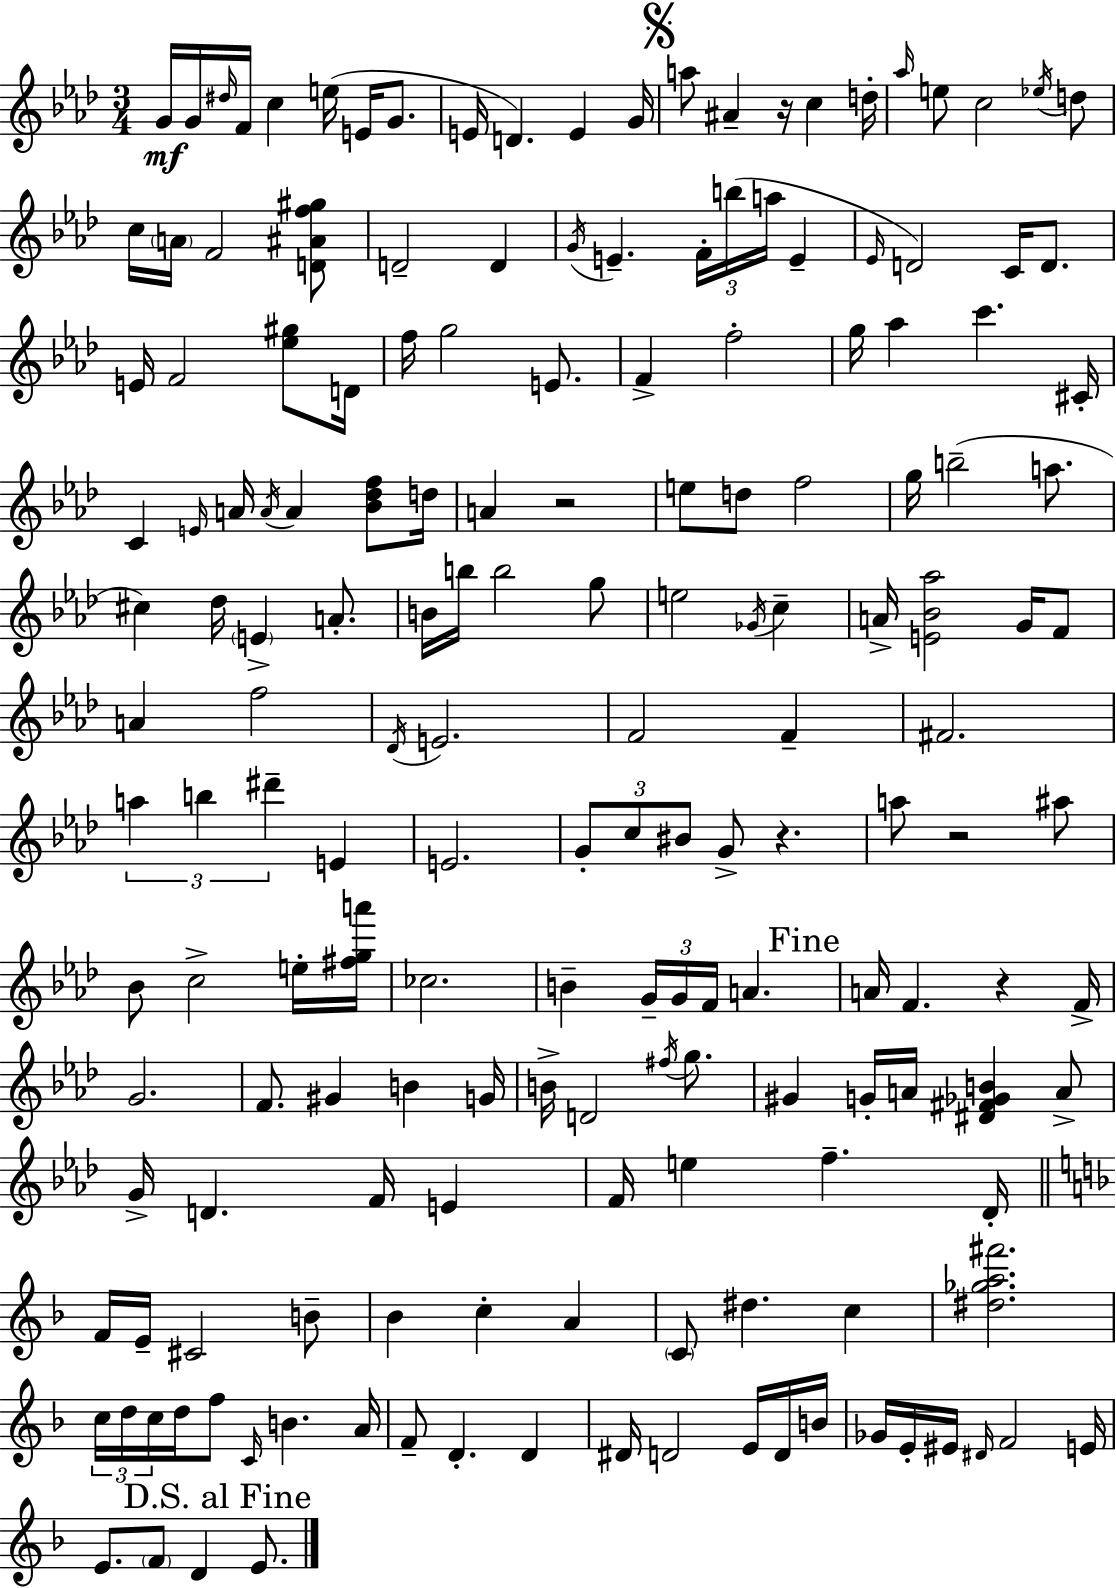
X:1
T:
M:3/4
L:1/8
K:Fm
!mf!G/2 G/2 {^d/2} F/2 c2 (=e/2 =E/2 G3/2 | =E/2 =D3) =E2 G/2 !segno!| =a !tenuto!^A2 z/2 c2 .=d/2 | {a/2} =e c4 {/_e/2} =d |
c/2 =A/2 F4 [=D^Af^g] | !tenuto!=D4 =D2 | {/G/2} !tenuto!=E3 (3.F/2 (=b/2 =a/2 !tenuto!=E2 | {E/2} =D4) C/2 =D3/2 |
=E/2 F4 [_e^g] =D/2 | f/2 g4 =E3/2 | !accent!F2 .f4 | g/2 a2 c'3 .^C/2 |
C2 {=E/2} =A/2 {/=A/2} =A2 [Bdf] =d/2 | =A2 z4 | =e =d f4 | g/2 (!tenuto!=b4 =a3/2 |
^c2) d/2 !accent!=E2 .=A3/2 | =B/2 =b/2 =b4 g | =e4 {/_G/2} !tenuto!c2 | !accent!=A/2 [=EB_a]4 G/2 F |
=A2 f4 | {/D/2} =E6 | F4 !tenuto!F2 | ^F6 |
(3=a2 =b2 !tenuto!^d'2 =E2 | =E6 | (3.G c ^B !accent!G z3 | =a z4 ^a |
B !accent!c4 .=e/2 [^fg=a']/2 | _c6 | !tenuto!=B2 (3!tenuto!G/2 G/2 F/2 =A3 "^Fine"| =A/2 F3 z2 !accent!F/2 |
G6 | F3/2 ^G2 =B2 =G/2 | !accent!=B/2 =D4 {/^f/2} g3/2 | ^G2 .=G/2 =A/2 [^D^F_G=B]2 !accent!=A |
!accent!G/2 =D3 F/2 =E2 | F/2 =e2 !tenuto!f3 .D/2 ||
K:F
F/2 !tenuto!E/2 ^C4 !tenuto!=B | B2 .c2 A2 | C ^d3 c2 | [^d_ga^f']6 |
(3c/2 d/2 c/2 d/2 f {C/2} =B3 A/2 | !tenuto!F .D3 D2 | ^D/2 =D4 E/2 =D/2 =B/2 | _G/2 .E/2 ^E/2 {^D/2} F4 =E/2 |
E3/2 F D2 E3/2 "^D.S. al Fine"|]